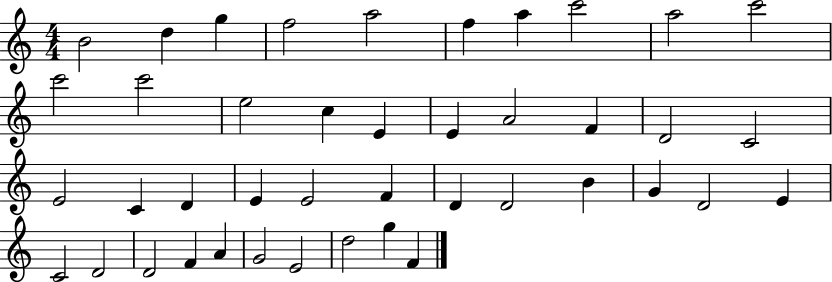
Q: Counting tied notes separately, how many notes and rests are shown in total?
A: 42